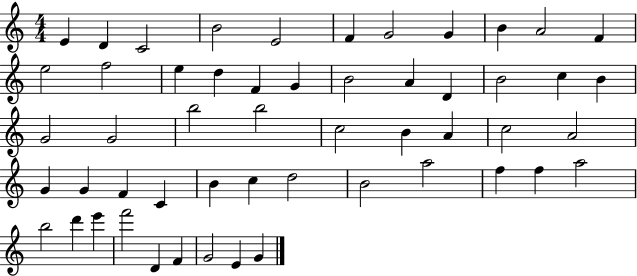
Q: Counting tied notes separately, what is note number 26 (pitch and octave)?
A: B5